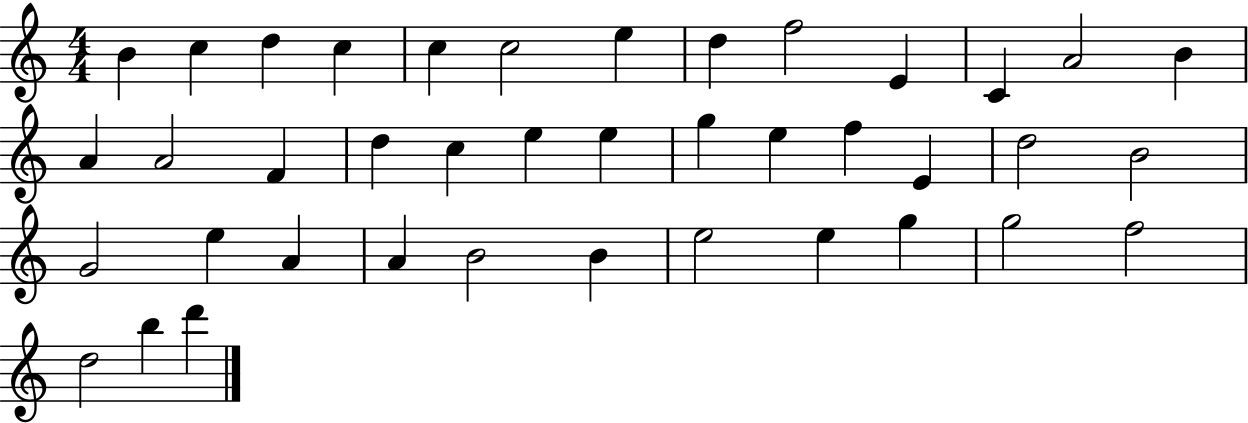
B4/q C5/q D5/q C5/q C5/q C5/h E5/q D5/q F5/h E4/q C4/q A4/h B4/q A4/q A4/h F4/q D5/q C5/q E5/q E5/q G5/q E5/q F5/q E4/q D5/h B4/h G4/h E5/q A4/q A4/q B4/h B4/q E5/h E5/q G5/q G5/h F5/h D5/h B5/q D6/q